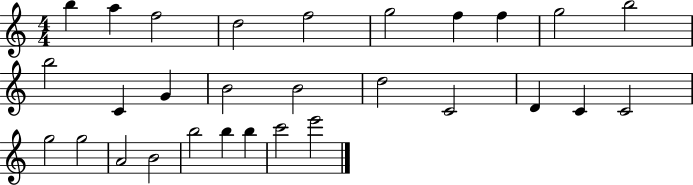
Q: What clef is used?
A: treble